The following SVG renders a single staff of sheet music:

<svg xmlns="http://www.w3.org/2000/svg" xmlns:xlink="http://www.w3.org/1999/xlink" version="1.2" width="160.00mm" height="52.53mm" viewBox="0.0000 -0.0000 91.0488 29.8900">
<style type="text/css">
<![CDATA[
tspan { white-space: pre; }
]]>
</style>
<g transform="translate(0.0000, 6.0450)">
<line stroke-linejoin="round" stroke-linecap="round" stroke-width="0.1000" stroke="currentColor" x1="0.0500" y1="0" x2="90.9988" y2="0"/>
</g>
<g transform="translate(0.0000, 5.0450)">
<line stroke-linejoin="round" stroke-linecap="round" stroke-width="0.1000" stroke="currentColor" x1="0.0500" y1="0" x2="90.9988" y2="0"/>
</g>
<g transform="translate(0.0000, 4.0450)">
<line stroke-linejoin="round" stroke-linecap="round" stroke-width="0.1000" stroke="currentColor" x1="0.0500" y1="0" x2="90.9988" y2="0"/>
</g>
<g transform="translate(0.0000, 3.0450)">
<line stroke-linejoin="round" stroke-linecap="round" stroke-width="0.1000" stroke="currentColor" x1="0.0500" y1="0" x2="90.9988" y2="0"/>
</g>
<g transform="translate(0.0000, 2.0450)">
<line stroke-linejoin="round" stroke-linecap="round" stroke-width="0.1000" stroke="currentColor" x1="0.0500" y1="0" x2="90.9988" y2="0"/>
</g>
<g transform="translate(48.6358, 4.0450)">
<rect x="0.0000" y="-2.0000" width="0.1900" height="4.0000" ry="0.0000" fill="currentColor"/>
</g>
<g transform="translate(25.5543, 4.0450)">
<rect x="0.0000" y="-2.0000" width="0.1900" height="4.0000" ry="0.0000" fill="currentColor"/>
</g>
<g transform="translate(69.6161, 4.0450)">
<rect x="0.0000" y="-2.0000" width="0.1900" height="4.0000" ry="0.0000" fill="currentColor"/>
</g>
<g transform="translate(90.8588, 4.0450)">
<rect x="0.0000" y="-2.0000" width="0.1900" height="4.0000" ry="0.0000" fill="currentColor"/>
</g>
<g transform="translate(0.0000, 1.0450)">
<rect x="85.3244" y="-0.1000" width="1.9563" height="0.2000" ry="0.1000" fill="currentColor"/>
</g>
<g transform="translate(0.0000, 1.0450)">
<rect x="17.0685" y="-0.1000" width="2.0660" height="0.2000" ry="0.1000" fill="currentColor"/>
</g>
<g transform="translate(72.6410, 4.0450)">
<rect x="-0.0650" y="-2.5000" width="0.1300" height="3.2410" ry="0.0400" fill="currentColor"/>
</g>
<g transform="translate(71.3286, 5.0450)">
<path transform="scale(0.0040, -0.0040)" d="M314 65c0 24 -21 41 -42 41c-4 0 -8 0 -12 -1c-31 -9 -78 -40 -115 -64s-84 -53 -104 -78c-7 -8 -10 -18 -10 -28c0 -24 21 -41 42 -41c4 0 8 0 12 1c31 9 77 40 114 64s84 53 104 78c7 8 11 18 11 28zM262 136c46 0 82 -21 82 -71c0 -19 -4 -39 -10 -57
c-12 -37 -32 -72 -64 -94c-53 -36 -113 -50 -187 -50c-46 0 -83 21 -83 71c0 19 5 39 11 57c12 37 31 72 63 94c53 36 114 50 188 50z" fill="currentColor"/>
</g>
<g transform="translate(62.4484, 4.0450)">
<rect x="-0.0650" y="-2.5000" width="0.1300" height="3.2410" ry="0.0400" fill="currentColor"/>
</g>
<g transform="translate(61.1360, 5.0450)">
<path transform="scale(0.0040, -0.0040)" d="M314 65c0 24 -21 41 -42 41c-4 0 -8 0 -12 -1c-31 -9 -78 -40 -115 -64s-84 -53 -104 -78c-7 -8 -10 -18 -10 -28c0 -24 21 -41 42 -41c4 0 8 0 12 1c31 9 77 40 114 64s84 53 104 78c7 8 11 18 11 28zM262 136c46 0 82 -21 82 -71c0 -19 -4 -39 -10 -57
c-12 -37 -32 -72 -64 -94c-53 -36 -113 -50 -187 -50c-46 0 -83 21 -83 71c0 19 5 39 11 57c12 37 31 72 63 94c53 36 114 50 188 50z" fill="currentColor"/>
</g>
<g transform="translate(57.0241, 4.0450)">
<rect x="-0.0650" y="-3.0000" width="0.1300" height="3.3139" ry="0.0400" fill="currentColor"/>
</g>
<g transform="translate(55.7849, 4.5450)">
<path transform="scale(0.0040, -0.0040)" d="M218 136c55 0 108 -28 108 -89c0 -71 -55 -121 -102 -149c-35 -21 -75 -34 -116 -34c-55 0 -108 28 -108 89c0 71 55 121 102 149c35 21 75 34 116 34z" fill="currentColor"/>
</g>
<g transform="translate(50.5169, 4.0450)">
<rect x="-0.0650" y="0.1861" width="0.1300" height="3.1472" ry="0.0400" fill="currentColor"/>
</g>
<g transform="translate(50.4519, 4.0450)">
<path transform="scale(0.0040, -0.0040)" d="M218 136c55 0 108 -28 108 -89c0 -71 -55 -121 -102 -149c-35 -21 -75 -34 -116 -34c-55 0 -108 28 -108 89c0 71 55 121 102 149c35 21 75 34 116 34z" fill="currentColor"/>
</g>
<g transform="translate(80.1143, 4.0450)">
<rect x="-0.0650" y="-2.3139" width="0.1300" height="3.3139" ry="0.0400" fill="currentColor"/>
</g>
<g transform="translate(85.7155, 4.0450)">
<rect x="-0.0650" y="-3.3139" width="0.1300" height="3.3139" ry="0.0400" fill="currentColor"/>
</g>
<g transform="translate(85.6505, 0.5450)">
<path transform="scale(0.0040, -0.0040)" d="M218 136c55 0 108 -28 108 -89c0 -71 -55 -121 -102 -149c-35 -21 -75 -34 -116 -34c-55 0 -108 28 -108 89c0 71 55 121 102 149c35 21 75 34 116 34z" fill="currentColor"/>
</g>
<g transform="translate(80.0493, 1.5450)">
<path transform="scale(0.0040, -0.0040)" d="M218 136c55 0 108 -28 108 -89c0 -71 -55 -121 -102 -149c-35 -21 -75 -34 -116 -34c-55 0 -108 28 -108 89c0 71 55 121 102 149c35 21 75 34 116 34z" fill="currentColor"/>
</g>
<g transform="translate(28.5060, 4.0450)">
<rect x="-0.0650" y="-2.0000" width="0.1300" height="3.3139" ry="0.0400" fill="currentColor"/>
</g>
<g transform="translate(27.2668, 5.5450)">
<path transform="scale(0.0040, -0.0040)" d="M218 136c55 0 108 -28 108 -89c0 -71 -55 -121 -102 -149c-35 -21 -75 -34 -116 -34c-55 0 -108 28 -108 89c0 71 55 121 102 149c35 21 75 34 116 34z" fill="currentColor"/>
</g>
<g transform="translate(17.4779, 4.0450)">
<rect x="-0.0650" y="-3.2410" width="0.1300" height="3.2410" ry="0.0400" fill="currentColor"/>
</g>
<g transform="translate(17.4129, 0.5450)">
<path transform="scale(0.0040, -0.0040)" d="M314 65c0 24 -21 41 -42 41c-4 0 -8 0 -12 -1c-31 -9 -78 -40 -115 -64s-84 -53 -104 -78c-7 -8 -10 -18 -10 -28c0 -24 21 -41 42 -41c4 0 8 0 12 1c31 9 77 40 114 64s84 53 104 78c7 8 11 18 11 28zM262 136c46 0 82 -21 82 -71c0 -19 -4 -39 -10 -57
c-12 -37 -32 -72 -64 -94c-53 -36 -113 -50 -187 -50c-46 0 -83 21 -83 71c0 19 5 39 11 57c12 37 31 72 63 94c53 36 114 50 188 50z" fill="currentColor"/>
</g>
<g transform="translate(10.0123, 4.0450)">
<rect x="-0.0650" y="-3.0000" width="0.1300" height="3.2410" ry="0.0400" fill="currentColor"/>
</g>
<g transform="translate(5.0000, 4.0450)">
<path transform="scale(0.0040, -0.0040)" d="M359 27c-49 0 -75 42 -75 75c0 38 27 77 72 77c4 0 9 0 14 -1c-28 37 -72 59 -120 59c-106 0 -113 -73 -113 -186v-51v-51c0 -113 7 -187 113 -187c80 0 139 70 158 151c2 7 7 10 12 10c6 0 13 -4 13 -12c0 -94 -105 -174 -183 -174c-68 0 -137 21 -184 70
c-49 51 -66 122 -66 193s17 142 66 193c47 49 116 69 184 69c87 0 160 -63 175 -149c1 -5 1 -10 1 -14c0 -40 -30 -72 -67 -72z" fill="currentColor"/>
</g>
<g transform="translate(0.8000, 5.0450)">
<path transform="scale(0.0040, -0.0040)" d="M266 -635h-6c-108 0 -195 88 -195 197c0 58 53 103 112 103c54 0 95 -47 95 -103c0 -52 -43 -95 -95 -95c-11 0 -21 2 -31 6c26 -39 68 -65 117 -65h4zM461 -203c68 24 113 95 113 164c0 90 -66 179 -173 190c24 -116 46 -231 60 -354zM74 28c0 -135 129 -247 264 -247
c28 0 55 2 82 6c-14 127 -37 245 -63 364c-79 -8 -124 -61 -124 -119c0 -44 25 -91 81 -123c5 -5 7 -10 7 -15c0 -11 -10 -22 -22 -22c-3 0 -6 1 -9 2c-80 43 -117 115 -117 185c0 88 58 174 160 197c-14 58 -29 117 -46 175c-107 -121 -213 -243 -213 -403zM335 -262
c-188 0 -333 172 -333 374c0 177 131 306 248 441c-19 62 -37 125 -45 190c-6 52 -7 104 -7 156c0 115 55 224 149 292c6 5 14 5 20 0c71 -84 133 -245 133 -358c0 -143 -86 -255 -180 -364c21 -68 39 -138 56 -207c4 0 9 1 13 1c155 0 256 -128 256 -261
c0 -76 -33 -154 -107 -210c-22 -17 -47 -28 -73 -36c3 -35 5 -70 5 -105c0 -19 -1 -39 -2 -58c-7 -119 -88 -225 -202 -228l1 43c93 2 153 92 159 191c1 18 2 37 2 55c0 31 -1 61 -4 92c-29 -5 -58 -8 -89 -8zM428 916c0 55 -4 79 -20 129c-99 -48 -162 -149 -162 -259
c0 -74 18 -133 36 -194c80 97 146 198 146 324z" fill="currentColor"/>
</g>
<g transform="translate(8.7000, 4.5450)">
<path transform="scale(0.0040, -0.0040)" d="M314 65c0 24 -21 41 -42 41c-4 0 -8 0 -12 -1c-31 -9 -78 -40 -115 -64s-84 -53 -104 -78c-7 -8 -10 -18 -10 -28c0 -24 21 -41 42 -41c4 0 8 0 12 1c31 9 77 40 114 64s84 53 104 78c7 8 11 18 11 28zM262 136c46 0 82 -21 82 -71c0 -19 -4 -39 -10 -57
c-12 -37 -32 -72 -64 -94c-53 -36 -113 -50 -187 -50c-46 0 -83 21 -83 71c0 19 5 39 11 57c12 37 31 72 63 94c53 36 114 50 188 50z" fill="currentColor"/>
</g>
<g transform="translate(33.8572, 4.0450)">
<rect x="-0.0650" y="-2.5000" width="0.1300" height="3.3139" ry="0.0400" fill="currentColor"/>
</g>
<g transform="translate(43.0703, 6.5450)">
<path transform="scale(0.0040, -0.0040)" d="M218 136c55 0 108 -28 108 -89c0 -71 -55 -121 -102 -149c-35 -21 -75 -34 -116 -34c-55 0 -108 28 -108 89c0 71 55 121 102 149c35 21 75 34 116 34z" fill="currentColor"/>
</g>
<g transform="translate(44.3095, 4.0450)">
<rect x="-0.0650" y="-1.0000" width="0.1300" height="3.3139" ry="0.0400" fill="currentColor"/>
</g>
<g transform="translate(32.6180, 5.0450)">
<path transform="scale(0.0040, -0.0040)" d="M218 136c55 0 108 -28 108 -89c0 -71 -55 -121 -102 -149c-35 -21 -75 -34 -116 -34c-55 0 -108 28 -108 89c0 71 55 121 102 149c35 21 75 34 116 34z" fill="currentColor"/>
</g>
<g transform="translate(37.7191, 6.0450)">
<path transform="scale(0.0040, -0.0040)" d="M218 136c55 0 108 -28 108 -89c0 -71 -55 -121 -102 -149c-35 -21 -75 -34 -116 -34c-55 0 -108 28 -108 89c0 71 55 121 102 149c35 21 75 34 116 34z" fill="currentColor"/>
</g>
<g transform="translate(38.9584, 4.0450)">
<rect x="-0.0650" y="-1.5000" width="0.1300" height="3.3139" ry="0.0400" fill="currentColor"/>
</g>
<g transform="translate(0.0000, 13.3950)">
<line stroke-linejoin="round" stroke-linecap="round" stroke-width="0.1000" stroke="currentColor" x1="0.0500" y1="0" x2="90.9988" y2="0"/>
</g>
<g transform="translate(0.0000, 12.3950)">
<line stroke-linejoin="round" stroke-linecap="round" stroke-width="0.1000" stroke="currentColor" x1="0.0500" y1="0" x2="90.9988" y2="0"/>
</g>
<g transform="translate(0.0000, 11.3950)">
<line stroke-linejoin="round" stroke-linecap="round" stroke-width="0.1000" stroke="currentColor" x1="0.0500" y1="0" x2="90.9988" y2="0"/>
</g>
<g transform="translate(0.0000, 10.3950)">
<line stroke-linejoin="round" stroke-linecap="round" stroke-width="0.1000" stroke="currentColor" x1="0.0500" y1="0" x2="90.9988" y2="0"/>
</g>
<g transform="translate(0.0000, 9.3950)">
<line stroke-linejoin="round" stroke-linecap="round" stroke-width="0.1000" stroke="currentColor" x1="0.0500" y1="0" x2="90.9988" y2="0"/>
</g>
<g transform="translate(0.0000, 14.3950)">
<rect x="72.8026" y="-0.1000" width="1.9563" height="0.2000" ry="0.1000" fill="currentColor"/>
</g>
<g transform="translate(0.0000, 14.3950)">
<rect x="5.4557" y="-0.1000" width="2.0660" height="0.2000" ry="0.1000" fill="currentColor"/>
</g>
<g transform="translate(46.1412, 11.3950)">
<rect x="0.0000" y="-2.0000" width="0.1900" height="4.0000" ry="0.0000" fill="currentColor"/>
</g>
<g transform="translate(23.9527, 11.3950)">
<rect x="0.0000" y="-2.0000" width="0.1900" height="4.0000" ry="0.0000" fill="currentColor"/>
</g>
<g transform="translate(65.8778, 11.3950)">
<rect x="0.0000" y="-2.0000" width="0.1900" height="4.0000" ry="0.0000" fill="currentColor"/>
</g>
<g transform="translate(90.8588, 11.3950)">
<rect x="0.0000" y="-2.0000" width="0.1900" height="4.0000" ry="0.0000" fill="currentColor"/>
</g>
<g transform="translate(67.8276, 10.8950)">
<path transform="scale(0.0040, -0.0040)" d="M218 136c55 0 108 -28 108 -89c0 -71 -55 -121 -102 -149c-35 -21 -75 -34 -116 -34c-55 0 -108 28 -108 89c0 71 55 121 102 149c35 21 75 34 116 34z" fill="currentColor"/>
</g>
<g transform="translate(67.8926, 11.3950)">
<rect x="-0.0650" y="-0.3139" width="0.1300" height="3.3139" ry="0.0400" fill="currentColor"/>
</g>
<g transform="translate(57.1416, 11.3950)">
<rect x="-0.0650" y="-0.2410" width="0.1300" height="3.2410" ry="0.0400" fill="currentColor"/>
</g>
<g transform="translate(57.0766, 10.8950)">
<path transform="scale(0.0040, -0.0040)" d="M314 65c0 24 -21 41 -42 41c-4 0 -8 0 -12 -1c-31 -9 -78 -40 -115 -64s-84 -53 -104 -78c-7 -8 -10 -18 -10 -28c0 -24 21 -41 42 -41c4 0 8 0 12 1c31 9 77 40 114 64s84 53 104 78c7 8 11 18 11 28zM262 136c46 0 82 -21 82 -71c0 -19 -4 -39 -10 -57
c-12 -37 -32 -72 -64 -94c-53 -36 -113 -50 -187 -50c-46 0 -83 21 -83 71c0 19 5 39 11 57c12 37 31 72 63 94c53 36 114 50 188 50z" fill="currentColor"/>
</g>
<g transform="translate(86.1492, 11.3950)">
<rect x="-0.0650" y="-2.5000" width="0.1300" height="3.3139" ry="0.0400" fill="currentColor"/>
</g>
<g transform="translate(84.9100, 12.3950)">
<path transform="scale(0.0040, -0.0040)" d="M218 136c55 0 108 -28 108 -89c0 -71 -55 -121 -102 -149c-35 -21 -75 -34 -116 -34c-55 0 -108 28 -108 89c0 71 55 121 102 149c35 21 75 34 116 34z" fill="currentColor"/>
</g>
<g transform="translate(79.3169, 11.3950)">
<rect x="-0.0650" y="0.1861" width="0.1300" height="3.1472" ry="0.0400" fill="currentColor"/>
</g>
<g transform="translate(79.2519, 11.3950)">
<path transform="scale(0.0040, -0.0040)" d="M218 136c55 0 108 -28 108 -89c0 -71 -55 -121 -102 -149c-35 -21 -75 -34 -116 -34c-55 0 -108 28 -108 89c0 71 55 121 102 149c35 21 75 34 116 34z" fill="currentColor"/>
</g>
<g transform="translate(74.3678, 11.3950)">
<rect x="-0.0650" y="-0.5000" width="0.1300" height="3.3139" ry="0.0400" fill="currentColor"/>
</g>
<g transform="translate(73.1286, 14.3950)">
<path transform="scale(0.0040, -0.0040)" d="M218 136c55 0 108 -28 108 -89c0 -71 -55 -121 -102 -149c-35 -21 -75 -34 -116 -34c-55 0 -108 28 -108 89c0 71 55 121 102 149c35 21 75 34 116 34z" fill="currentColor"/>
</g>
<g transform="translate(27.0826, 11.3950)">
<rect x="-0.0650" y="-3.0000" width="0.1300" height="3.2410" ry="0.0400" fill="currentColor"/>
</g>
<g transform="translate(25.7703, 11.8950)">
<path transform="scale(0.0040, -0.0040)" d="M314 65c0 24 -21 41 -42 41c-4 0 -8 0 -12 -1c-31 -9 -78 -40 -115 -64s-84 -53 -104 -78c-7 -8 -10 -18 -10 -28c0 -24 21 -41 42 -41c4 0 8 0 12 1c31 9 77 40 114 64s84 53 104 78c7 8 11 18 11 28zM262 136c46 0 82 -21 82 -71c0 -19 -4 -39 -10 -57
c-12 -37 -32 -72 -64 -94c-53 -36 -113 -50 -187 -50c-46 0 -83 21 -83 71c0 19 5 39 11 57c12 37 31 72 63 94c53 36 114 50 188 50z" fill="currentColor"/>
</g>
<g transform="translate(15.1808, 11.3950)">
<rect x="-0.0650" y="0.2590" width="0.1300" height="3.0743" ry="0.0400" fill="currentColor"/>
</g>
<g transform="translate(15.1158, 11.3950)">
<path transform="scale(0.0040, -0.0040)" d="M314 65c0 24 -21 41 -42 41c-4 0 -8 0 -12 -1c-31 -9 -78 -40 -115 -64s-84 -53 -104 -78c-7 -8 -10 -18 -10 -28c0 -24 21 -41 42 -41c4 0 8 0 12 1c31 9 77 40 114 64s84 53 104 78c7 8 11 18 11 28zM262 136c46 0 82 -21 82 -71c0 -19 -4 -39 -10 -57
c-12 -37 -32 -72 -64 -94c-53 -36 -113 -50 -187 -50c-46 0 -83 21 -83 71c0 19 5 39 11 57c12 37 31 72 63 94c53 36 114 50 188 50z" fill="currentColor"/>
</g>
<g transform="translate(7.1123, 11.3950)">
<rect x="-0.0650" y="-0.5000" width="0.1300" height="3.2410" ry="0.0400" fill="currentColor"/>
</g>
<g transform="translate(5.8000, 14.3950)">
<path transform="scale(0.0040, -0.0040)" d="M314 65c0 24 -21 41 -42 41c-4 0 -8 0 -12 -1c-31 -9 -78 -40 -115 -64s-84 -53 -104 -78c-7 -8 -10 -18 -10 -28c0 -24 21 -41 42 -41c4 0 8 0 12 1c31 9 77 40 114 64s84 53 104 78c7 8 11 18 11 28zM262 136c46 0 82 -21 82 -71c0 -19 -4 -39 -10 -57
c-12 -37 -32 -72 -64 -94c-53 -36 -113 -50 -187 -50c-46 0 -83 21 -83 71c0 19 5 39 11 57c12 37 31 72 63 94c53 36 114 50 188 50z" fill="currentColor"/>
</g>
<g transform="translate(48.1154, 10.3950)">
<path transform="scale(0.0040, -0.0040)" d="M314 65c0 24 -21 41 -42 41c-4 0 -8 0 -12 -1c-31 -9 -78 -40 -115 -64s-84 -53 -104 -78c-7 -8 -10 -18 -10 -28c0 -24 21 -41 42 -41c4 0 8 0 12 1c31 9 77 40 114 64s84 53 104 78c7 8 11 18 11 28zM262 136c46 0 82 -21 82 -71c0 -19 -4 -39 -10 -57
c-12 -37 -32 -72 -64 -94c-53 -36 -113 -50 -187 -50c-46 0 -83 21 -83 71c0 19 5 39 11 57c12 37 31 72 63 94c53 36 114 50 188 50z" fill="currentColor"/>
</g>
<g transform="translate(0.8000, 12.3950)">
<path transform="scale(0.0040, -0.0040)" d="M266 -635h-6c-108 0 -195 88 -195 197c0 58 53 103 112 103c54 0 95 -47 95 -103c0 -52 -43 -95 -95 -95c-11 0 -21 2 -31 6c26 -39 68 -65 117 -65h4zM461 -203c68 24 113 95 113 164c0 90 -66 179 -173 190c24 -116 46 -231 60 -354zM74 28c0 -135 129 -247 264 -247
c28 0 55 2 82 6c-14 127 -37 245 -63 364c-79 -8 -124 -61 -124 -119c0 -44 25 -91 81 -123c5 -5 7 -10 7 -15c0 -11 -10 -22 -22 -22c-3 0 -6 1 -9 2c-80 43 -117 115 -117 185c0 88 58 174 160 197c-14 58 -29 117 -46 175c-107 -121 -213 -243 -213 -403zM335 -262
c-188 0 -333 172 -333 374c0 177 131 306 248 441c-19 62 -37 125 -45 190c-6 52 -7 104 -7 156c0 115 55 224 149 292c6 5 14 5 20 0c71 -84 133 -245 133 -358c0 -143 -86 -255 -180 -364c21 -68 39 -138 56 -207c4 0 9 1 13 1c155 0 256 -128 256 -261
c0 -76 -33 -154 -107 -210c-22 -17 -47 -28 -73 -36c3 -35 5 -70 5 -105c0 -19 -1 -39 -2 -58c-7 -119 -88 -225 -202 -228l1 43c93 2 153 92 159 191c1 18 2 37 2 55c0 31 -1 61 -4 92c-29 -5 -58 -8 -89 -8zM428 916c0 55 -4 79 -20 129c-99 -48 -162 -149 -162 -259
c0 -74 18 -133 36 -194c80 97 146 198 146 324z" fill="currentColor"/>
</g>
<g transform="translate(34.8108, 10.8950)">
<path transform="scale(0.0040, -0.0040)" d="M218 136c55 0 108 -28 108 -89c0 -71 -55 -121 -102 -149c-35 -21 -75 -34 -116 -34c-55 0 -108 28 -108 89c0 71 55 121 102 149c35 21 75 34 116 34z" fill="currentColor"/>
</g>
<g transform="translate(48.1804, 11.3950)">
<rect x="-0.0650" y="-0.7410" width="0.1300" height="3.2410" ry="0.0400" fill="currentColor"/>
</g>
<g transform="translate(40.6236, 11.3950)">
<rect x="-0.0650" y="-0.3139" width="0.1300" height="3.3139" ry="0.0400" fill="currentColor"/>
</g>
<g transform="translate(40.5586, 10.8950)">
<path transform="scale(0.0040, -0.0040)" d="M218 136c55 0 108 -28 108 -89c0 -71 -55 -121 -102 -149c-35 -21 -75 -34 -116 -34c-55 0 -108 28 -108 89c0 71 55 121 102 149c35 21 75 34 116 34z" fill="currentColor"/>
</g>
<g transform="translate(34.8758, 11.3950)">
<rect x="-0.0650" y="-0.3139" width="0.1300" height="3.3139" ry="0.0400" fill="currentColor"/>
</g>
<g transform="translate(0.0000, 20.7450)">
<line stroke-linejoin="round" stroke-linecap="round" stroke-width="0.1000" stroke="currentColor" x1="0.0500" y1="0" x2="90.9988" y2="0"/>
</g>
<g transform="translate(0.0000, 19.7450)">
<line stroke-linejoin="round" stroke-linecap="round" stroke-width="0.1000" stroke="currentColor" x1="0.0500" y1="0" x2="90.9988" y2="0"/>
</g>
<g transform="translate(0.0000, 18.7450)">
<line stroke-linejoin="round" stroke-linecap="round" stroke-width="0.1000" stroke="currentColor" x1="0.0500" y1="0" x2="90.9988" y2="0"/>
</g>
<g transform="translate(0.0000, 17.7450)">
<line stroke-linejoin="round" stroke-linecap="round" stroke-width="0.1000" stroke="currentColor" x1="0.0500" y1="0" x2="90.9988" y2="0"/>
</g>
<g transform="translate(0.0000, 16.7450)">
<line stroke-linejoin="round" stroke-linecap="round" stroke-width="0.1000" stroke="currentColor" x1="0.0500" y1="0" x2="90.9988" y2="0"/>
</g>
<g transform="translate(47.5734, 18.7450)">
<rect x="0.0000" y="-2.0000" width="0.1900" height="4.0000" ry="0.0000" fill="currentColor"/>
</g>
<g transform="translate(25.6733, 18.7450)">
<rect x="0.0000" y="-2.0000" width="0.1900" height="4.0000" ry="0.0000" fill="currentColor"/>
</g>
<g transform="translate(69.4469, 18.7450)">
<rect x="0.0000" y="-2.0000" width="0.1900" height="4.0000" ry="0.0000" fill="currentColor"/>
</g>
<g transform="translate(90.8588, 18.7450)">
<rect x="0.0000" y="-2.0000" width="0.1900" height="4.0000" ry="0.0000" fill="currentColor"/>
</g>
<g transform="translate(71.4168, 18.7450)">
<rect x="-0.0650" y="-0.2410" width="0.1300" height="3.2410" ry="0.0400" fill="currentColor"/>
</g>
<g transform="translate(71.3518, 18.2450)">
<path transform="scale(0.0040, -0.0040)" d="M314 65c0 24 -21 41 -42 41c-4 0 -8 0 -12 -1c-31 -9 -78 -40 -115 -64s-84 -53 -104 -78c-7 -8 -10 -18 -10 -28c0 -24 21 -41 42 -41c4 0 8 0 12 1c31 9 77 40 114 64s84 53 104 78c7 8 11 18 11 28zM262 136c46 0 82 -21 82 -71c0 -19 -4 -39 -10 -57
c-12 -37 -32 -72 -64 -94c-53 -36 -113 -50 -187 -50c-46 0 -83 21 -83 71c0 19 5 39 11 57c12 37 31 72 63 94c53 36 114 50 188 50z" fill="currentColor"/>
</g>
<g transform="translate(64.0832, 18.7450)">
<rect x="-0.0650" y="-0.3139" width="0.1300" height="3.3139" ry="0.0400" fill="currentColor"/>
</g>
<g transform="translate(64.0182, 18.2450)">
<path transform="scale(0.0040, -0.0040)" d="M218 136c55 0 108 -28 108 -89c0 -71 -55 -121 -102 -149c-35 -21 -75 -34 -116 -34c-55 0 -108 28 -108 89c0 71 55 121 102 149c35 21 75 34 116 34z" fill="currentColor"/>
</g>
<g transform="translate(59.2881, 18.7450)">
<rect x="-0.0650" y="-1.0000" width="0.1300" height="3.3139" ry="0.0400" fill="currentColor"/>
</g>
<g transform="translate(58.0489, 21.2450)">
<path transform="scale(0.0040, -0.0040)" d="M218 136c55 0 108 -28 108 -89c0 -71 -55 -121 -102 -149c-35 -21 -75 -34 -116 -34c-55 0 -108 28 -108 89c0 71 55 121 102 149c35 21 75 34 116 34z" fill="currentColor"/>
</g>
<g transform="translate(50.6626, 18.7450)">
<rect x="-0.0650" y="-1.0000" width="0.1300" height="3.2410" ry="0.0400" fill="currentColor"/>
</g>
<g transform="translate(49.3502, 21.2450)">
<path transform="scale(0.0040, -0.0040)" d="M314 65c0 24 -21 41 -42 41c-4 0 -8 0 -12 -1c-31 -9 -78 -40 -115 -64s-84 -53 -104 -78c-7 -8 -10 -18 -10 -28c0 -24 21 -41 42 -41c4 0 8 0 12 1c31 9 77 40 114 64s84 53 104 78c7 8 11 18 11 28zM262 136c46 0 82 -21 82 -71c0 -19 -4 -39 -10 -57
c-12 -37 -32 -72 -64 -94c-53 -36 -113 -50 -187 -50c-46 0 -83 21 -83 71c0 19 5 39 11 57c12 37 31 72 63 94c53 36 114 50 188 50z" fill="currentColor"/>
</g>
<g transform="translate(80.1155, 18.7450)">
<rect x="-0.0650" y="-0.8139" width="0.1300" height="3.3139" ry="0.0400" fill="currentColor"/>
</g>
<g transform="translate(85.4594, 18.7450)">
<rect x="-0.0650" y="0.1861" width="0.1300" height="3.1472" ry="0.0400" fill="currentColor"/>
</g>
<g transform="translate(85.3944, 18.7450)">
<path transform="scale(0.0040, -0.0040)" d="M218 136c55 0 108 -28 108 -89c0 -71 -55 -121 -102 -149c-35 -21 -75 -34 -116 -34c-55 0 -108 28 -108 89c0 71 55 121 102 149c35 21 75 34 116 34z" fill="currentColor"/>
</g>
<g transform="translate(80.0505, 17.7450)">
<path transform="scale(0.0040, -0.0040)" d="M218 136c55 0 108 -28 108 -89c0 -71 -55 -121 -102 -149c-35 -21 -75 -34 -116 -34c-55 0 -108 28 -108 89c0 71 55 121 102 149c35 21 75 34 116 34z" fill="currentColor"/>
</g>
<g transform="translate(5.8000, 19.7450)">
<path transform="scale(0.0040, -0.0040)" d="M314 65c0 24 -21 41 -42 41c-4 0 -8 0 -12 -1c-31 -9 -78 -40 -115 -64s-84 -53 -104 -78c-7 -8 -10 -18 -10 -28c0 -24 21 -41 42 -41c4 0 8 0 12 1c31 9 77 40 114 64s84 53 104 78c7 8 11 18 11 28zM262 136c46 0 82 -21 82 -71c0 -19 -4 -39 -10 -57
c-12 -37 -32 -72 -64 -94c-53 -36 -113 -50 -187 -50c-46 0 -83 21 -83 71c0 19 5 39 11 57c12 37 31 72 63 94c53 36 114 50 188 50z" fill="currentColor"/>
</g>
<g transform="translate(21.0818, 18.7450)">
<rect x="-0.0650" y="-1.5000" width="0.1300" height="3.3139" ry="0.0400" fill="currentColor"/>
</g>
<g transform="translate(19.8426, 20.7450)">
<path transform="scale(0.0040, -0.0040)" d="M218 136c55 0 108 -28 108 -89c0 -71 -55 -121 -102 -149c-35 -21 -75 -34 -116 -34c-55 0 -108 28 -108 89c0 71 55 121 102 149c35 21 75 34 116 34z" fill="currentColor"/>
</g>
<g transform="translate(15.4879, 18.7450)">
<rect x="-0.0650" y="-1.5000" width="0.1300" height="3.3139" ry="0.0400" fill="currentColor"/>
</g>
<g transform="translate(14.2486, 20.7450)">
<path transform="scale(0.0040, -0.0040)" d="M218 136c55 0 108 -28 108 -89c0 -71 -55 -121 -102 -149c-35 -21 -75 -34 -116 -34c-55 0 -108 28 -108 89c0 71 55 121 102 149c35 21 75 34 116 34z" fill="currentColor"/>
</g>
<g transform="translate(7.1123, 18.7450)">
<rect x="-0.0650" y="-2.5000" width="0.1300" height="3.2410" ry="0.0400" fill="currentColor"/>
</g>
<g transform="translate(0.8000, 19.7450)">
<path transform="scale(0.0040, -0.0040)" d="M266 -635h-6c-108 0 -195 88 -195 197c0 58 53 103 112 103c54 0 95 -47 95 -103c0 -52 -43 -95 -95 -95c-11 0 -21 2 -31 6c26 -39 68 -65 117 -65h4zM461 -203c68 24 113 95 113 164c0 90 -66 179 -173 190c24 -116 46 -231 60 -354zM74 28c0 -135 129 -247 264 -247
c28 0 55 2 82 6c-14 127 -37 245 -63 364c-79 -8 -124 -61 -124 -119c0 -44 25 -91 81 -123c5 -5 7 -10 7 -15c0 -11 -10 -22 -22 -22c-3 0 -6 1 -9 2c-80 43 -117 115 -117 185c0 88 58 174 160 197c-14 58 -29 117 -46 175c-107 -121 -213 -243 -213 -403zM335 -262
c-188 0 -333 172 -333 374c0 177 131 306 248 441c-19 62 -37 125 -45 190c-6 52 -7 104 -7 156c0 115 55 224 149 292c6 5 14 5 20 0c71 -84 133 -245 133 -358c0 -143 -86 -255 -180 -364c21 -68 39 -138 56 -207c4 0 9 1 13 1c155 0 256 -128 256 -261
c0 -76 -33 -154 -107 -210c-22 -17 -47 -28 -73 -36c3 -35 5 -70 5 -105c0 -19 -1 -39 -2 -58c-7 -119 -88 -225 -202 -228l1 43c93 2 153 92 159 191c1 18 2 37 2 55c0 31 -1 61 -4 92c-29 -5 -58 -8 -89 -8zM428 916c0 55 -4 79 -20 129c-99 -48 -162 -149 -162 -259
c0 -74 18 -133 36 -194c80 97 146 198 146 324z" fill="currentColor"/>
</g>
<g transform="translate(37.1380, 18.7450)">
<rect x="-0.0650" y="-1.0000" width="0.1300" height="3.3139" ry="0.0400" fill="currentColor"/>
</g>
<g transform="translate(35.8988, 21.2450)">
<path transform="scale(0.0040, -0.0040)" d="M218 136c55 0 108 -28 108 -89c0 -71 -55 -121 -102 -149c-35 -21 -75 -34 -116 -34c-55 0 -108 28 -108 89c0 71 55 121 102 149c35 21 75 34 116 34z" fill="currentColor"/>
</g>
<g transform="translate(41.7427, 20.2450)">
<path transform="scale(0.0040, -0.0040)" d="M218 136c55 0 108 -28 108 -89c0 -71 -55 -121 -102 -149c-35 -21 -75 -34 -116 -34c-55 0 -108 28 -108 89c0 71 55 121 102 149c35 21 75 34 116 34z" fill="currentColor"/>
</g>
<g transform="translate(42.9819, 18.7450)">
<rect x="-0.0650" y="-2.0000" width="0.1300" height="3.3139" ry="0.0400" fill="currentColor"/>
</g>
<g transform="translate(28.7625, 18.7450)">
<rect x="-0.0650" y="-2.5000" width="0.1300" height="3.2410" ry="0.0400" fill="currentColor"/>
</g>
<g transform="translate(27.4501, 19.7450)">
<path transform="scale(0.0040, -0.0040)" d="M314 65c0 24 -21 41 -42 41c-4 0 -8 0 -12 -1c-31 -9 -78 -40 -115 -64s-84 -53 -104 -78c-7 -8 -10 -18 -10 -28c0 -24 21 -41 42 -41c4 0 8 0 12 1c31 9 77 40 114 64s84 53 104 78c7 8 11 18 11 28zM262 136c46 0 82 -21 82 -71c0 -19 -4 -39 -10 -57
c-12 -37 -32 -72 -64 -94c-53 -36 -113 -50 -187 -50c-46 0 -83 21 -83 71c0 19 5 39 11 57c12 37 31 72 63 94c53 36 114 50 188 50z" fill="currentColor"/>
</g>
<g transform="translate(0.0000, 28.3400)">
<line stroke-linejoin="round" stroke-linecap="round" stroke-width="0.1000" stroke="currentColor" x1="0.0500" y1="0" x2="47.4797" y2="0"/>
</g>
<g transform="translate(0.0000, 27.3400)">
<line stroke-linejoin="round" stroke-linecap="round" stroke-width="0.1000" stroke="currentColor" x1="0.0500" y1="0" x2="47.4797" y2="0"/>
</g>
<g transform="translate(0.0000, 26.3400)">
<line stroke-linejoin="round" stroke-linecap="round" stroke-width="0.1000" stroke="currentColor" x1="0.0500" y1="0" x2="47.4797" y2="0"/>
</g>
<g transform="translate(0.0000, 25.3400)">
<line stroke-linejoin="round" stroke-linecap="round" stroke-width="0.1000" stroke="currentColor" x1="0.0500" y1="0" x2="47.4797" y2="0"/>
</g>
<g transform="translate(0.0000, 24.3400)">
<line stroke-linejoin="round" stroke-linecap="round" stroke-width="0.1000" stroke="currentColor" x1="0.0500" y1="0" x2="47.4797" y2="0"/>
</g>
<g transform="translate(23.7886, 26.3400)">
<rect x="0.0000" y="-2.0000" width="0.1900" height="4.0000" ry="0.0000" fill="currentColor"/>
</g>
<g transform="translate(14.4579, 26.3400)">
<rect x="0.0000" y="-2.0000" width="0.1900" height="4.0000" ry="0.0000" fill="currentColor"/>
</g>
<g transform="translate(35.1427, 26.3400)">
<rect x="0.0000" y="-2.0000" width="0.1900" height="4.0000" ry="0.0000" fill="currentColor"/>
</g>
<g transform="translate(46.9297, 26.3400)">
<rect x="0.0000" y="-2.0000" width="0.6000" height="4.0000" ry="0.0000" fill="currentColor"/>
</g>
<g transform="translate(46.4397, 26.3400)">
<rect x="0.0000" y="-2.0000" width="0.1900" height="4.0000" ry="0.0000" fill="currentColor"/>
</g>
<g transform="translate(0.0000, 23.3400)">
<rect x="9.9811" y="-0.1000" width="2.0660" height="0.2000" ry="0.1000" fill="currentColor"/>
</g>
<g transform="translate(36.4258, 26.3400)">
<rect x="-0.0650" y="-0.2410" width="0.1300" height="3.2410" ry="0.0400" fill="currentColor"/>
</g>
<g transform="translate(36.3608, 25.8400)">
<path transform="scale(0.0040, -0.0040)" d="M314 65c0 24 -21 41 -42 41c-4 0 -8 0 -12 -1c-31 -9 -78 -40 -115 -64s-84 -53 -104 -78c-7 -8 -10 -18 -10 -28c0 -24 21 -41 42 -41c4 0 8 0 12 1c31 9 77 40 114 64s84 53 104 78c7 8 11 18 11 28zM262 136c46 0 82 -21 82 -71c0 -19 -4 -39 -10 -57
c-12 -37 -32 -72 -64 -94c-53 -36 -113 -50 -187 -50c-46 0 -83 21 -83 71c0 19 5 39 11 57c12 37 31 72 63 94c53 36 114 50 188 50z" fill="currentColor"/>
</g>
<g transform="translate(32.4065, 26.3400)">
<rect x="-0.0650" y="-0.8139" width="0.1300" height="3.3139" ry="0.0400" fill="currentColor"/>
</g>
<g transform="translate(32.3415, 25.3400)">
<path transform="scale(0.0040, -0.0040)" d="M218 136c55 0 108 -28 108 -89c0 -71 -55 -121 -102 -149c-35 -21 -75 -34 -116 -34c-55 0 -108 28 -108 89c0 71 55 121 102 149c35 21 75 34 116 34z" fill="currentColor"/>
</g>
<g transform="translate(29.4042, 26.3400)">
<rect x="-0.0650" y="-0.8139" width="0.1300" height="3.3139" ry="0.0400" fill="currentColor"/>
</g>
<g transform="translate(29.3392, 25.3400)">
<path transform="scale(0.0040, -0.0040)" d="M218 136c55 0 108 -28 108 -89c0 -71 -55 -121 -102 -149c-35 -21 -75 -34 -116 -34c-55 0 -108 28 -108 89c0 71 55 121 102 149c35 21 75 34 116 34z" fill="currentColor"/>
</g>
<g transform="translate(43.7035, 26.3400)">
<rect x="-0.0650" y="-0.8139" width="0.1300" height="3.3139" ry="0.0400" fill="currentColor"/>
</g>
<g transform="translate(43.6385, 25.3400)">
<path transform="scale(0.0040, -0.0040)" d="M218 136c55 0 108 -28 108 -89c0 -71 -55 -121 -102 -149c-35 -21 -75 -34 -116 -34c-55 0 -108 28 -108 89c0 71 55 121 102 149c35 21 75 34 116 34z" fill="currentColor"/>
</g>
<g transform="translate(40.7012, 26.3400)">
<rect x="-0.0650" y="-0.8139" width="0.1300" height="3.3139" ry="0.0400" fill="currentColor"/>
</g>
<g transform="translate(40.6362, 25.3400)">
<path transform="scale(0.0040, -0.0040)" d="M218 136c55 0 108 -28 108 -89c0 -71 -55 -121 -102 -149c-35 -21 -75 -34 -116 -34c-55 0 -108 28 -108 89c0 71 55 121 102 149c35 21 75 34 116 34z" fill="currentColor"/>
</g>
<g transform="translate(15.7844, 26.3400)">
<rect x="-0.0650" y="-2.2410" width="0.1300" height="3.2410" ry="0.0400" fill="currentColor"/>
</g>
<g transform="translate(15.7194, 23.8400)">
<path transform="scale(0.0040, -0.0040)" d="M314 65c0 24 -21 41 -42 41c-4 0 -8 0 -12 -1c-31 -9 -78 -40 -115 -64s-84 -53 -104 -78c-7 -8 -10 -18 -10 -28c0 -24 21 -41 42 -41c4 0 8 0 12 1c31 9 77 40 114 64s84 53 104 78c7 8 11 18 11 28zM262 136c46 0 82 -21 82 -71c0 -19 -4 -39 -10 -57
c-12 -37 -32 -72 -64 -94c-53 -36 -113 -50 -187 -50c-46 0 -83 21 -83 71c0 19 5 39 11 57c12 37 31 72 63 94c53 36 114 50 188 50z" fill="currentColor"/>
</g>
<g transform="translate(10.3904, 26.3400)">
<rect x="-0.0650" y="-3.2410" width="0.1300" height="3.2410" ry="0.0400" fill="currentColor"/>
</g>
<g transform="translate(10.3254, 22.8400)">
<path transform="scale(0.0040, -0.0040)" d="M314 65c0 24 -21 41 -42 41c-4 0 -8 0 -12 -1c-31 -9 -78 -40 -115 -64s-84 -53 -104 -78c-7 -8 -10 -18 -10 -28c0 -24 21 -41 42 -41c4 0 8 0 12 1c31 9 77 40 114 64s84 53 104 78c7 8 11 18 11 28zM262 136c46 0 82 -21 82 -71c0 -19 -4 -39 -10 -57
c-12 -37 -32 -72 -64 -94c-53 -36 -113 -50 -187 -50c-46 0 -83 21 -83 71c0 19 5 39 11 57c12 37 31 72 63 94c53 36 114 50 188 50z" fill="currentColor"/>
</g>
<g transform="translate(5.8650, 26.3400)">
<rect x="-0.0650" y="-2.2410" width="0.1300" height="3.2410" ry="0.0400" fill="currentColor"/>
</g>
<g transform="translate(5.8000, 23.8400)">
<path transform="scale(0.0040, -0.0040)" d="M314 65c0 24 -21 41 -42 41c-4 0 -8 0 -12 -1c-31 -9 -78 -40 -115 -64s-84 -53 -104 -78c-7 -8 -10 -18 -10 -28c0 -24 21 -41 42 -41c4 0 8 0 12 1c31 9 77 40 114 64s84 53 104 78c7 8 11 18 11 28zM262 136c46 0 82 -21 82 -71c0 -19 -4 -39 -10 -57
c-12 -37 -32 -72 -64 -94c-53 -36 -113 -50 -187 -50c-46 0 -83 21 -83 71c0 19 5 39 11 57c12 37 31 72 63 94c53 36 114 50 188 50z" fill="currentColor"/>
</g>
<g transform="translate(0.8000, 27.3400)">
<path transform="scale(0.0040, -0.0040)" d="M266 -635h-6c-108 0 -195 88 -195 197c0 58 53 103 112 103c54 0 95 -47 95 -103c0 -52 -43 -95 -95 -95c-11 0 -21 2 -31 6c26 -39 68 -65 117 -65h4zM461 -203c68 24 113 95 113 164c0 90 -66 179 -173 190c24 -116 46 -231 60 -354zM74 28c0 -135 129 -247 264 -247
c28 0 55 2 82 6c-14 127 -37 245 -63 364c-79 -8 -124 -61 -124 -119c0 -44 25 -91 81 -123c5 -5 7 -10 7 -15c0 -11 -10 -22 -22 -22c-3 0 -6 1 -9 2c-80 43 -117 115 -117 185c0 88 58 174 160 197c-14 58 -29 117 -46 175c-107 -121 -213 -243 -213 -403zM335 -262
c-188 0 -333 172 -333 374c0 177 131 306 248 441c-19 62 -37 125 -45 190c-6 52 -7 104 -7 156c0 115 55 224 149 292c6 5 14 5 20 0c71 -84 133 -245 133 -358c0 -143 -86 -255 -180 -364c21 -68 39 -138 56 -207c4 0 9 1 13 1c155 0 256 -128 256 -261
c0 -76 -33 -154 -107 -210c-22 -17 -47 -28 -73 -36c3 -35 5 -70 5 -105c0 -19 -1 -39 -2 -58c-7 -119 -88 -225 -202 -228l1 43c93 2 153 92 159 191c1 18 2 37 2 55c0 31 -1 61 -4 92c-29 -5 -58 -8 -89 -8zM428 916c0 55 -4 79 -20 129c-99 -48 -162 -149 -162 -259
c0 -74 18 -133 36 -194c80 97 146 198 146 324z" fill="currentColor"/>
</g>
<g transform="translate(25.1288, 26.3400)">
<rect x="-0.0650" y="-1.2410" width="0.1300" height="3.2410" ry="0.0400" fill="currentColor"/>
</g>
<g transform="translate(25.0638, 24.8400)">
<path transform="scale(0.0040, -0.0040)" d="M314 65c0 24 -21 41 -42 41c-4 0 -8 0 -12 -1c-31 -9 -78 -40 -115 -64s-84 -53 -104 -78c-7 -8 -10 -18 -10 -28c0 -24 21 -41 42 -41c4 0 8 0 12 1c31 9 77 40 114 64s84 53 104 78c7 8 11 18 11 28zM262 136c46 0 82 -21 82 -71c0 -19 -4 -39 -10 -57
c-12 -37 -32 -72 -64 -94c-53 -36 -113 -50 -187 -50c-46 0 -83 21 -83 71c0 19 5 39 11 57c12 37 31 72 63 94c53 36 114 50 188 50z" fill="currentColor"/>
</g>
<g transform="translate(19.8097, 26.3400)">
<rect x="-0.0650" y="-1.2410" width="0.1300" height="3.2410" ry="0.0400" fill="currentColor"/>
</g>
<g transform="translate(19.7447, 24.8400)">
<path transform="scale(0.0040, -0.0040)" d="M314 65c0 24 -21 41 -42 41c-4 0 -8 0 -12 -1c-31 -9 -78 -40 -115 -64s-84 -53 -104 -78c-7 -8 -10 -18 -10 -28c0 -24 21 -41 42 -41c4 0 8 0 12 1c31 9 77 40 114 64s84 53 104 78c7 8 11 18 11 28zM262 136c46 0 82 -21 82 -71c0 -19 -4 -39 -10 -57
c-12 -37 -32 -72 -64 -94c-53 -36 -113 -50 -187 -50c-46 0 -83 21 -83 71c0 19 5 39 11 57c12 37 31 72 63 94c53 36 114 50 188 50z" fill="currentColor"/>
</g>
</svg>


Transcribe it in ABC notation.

X:1
T:
M:C
L:1/8
K:C
A4 b4 | F2 G2 E2 D2 | B2 A2 G4 | G4 g2 b2 |
C4 B4 | A4 c2 c2 | d4 c4 | c2 C2 B2 G2 |
G4 E2 E2 | G4 D2 F2 | D4 D2 c2 | c4 d2 B2 |
g4 b4 | g4 e4 | e4 d2 d2 | c4 d2 d2 |]